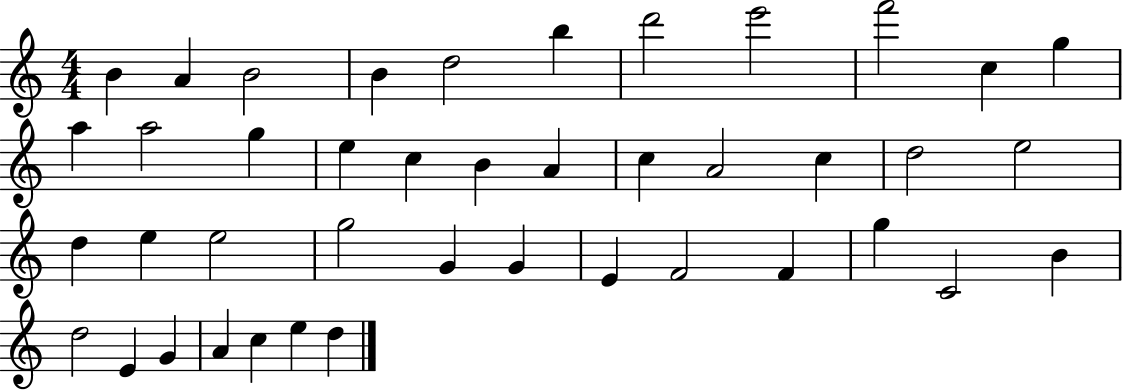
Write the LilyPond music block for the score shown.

{
  \clef treble
  \numericTimeSignature
  \time 4/4
  \key c \major
  b'4 a'4 b'2 | b'4 d''2 b''4 | d'''2 e'''2 | f'''2 c''4 g''4 | \break a''4 a''2 g''4 | e''4 c''4 b'4 a'4 | c''4 a'2 c''4 | d''2 e''2 | \break d''4 e''4 e''2 | g''2 g'4 g'4 | e'4 f'2 f'4 | g''4 c'2 b'4 | \break d''2 e'4 g'4 | a'4 c''4 e''4 d''4 | \bar "|."
}